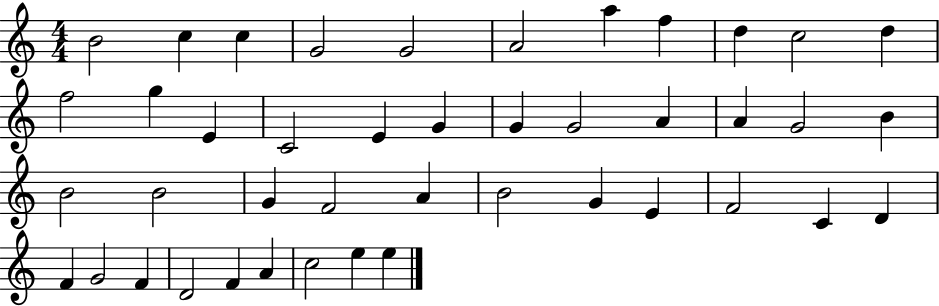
X:1
T:
M:4/4
L:1/8
K:C
B4 c2 c2 | G4 G4 | A4 a2 f2 | d2 c4 d2 |
f4 g2 E2 | C4 E2 G2 | G2 G4 A2 | A2 G4 B2 |
B4 B4 | G2 F4 A2 | B4 G2 E2 | F4 C2 D2 |
F2 G4 F2 | D4 F2 A2 | c4 e2 e2 |]